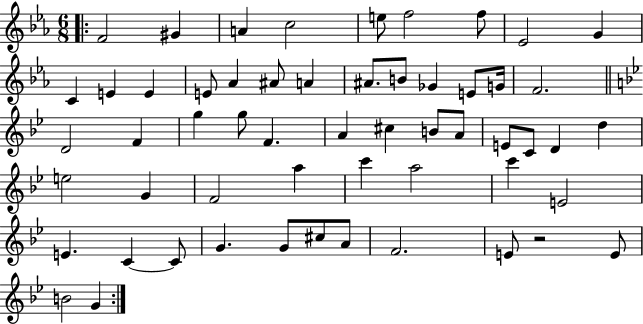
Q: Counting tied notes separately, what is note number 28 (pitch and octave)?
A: A4